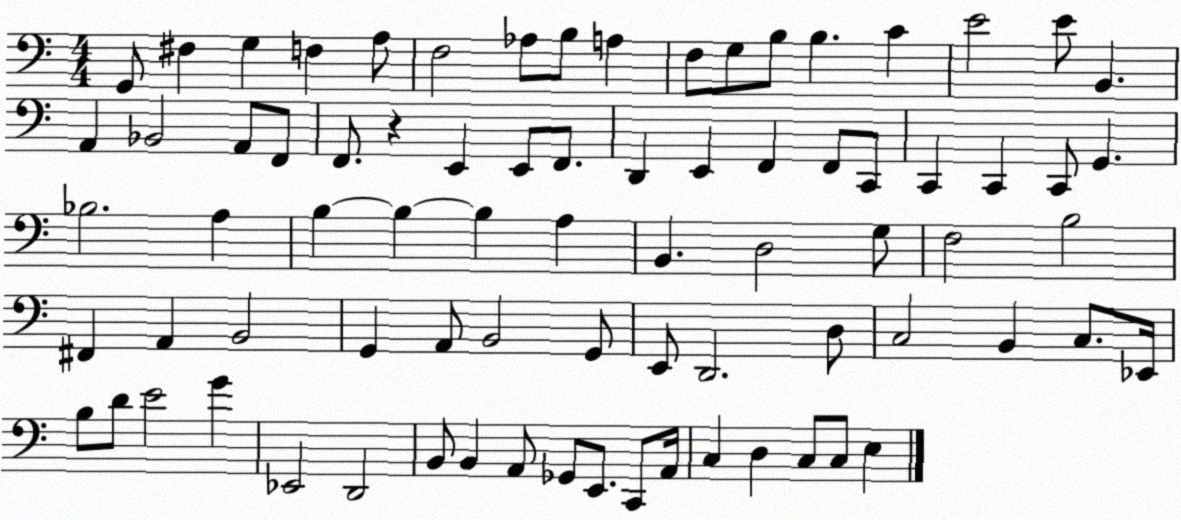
X:1
T:
M:4/4
L:1/8
K:C clef=bass
G,, ^F,2 G,2 =F,2 A, | F,4 _A, B, =A,2 | F, G, B, B,3 C2 | E4 E B,,3 |
A,,2 _B,,4 A,, F,, | F,,3/2 z2 E,,2 E,, F,,3/2 | D,,2 E,,2 F,,2 F,, C,, | C,,2 C,,2 C,, G,,3 |
_B,6 A,2 | B,2- B,2- B,2 A,2 | B,,3 D,4 G, | F,4 B,4 |
^F,,2 A,,2 B,,4 | G,,2 A,, B,,4 G,, | E,, D,,6 D, | C,4 B,,2 C,3/2 _E,,/2 |
B, D E4 G2 | _E,,4 D,,4 | B,, B,,2 A,, _G,, E,,3/2 C,, A,,/2 | C,2 D,2 C, C, E,2 |]